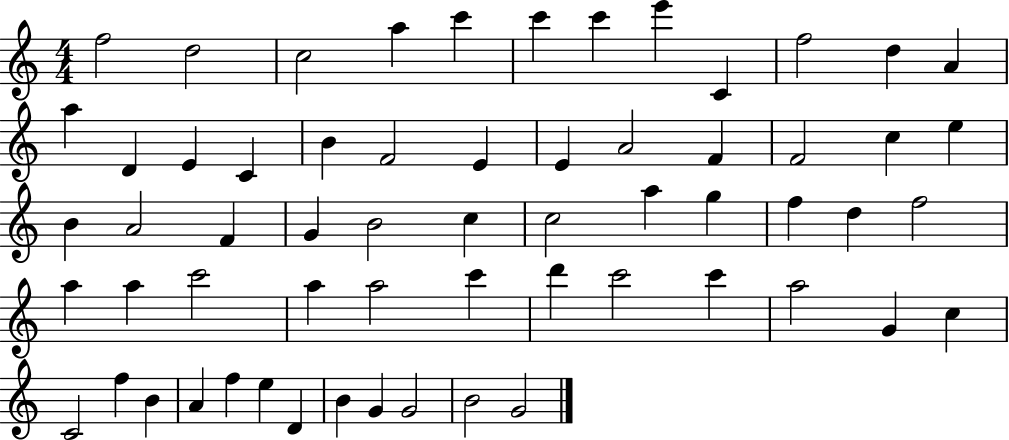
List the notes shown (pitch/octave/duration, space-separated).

F5/h D5/h C5/h A5/q C6/q C6/q C6/q E6/q C4/q F5/h D5/q A4/q A5/q D4/q E4/q C4/q B4/q F4/h E4/q E4/q A4/h F4/q F4/h C5/q E5/q B4/q A4/h F4/q G4/q B4/h C5/q C5/h A5/q G5/q F5/q D5/q F5/h A5/q A5/q C6/h A5/q A5/h C6/q D6/q C6/h C6/q A5/h G4/q C5/q C4/h F5/q B4/q A4/q F5/q E5/q D4/q B4/q G4/q G4/h B4/h G4/h